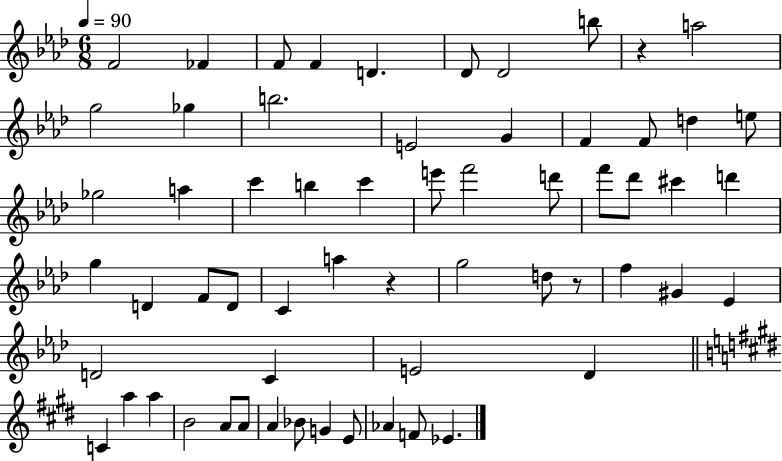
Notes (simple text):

F4/h Fb4/q F4/e F4/q D4/q. Db4/e Db4/h B5/e R/q A5/h G5/h Gb5/q B5/h. E4/h G4/q F4/q F4/e D5/q E5/e Gb5/h A5/q C6/q B5/q C6/q E6/e F6/h D6/e F6/e Db6/e C#6/q D6/q G5/q D4/q F4/e D4/e C4/q A5/q R/q G5/h D5/e R/e F5/q G#4/q Eb4/q D4/h C4/q E4/h Db4/q C4/q A5/q A5/q B4/h A4/e A4/e A4/q Bb4/e G4/q E4/e Ab4/q F4/e Eb4/q.